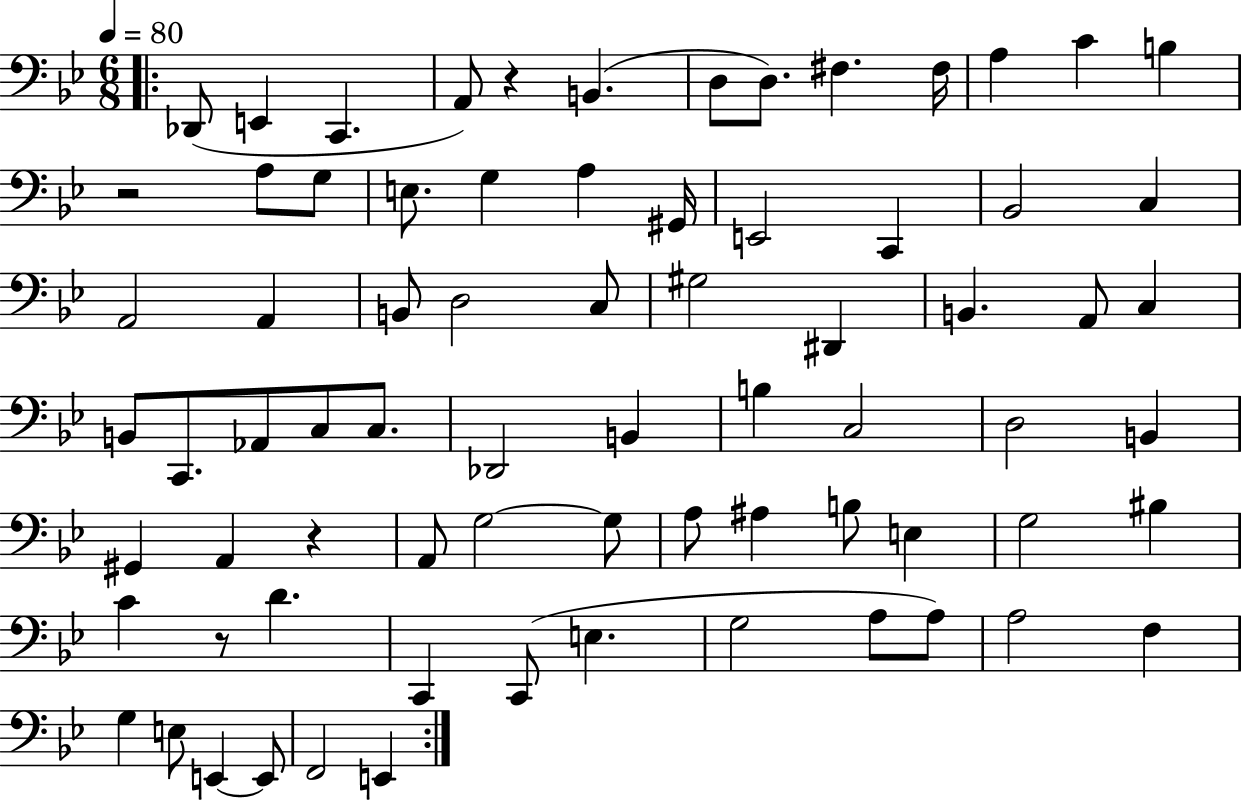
X:1
T:
M:6/8
L:1/8
Q:1/4=80
K:Bb clef=bass
|: (_D,, =E,,2 C,,3 | A,,) z2 (=B,,3 | D, D,3/2) ^F,3 ^F,/2 | A,2 C2 =B,2 |
z4 A, G, | =E,3/2 G,2 A,2 ^G,,/2 | =E,,4 C,,2 | B,,4 C,2 |
A,,4 A,,2 | =B,, D,4 C, | ^G,4 ^D,,2 | =B,,3 A,, C,2 |
=B,, C,,3/2 _A,, C, C,3/2 | _D,,4 =B,,2 | =B,2 C,4 | D,4 =B,,2 |
^G,,2 A,,2 z2 | A,, G,4- G, | A, ^A,2 =B, =E,2 | G,4 ^B,2 |
C2 z D3 | C,,2 (C,, =E,3 | G,4 A, A,) | A,4 F,2 |
G,2 =E, =E,,2- =E,, | F,,4 =E,,2 :|